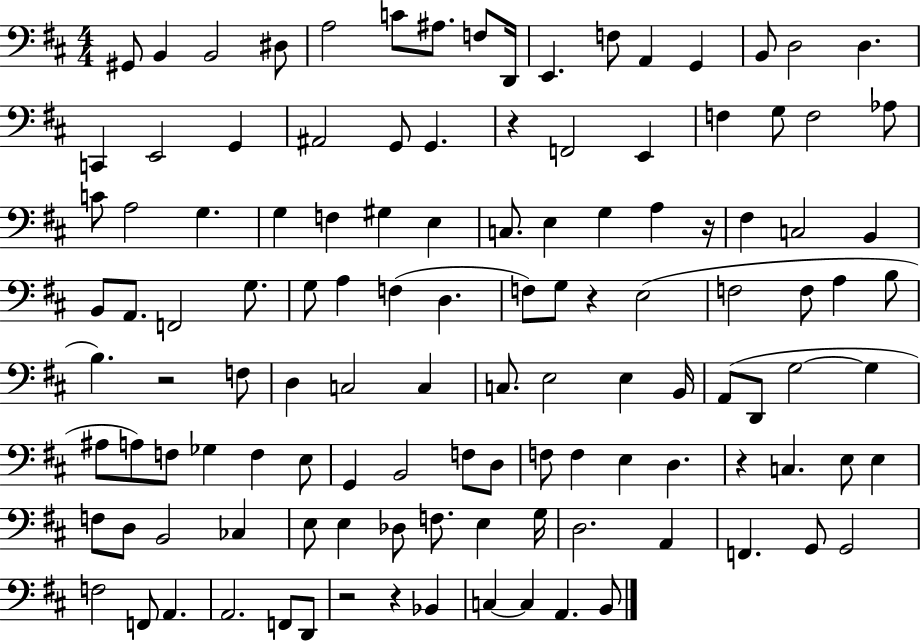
{
  \clef bass
  \numericTimeSignature
  \time 4/4
  \key d \major
  gis,8 b,4 b,2 dis8 | a2 c'8 ais8. f8 d,16 | e,4. f8 a,4 g,4 | b,8 d2 d4. | \break c,4 e,2 g,4 | ais,2 g,8 g,4. | r4 f,2 e,4 | f4 g8 f2 aes8 | \break c'8 a2 g4. | g4 f4 gis4 e4 | c8. e4 g4 a4 r16 | fis4 c2 b,4 | \break b,8 a,8. f,2 g8. | g8 a4 f4( d4. | f8) g8 r4 e2( | f2 f8 a4 b8 | \break b4.) r2 f8 | d4 c2 c4 | c8. e2 e4 b,16 | a,8( d,8 g2~ g4 | \break ais8 a8) f8 ges4 f4 e8 | g,4 b,2 f8 d8 | f8 f4 e4 d4. | r4 c4. e8 e4 | \break f8 d8 b,2 ces4 | e8 e4 des8 f8. e4 g16 | d2. a,4 | f,4. g,8 g,2 | \break f2 f,8 a,4. | a,2. f,8 d,8 | r2 r4 bes,4 | c4~ c4 a,4. b,8 | \break \bar "|."
}